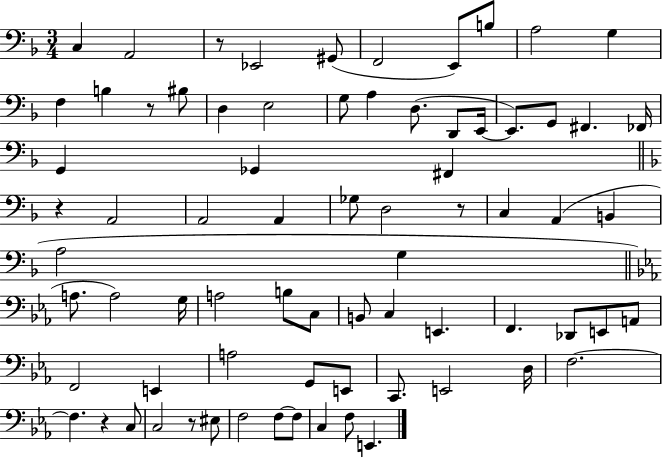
{
  \clef bass
  \numericTimeSignature
  \time 3/4
  \key f \major
  c4 a,2 | r8 ees,2 gis,8( | f,2 e,8) b8 | a2 g4 | \break f4 b4 r8 bis8 | d4 e2 | g8 a4 d8.( d,8 e,16~ | e,8.) g,8 fis,4. fes,16 | \break g,4 ges,4 fis,4 | \bar "||" \break \key f \major r4 a,2 | a,2 a,4 | ges8 d2 r8 | c4 a,4( b,4 | \break a2 g4 | \bar "||" \break \key c \minor a8. a2) g16 | a2 b8 c8 | b,8 c4 e,4. | f,4. des,8 e,8 a,8 | \break f,2 e,4 | a2 g,8 e,8 | c,8. e,2 d16 | f2.~ | \break f4. r4 c8 | c2 r8 eis8 | f2 f8~ f8 | c4 f8 e,4. | \break \bar "|."
}